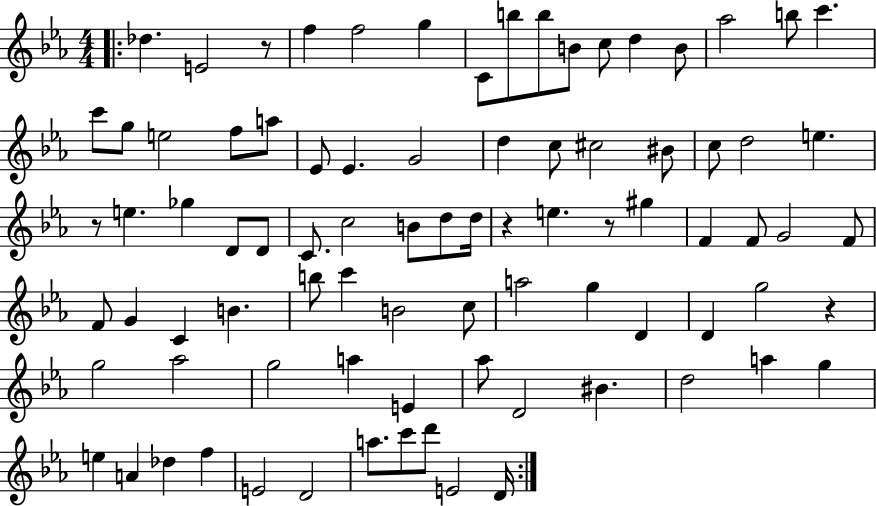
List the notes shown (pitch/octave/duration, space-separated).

Db5/q. E4/h R/e F5/q F5/h G5/q C4/e B5/e B5/e B4/e C5/e D5/q B4/e Ab5/h B5/e C6/q. C6/e G5/e E5/h F5/e A5/e Eb4/e Eb4/q. G4/h D5/q C5/e C#5/h B#4/e C5/e D5/h E5/q. R/e E5/q. Gb5/q D4/e D4/e C4/e. C5/h B4/e D5/e D5/s R/q E5/q. R/e G#5/q F4/q F4/e G4/h F4/e F4/e G4/q C4/q B4/q. B5/e C6/q B4/h C5/e A5/h G5/q D4/q D4/q G5/h R/q G5/h Ab5/h G5/h A5/q E4/q Ab5/e D4/h B#4/q. D5/h A5/q G5/q E5/q A4/q Db5/q F5/q E4/h D4/h A5/e. C6/e D6/e E4/h D4/s